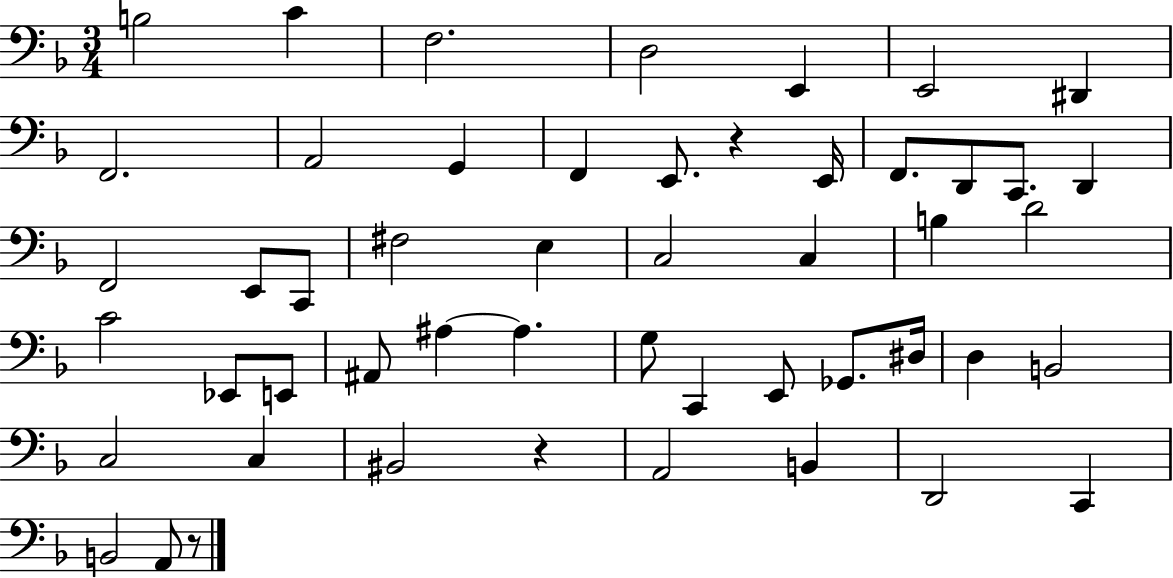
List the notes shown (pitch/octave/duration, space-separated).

B3/h C4/q F3/h. D3/h E2/q E2/h D#2/q F2/h. A2/h G2/q F2/q E2/e. R/q E2/s F2/e. D2/e C2/e. D2/q F2/h E2/e C2/e F#3/h E3/q C3/h C3/q B3/q D4/h C4/h Eb2/e E2/e A#2/e A#3/q A#3/q. G3/e C2/q E2/e Gb2/e. D#3/s D3/q B2/h C3/h C3/q B#2/h R/q A2/h B2/q D2/h C2/q B2/h A2/e R/e